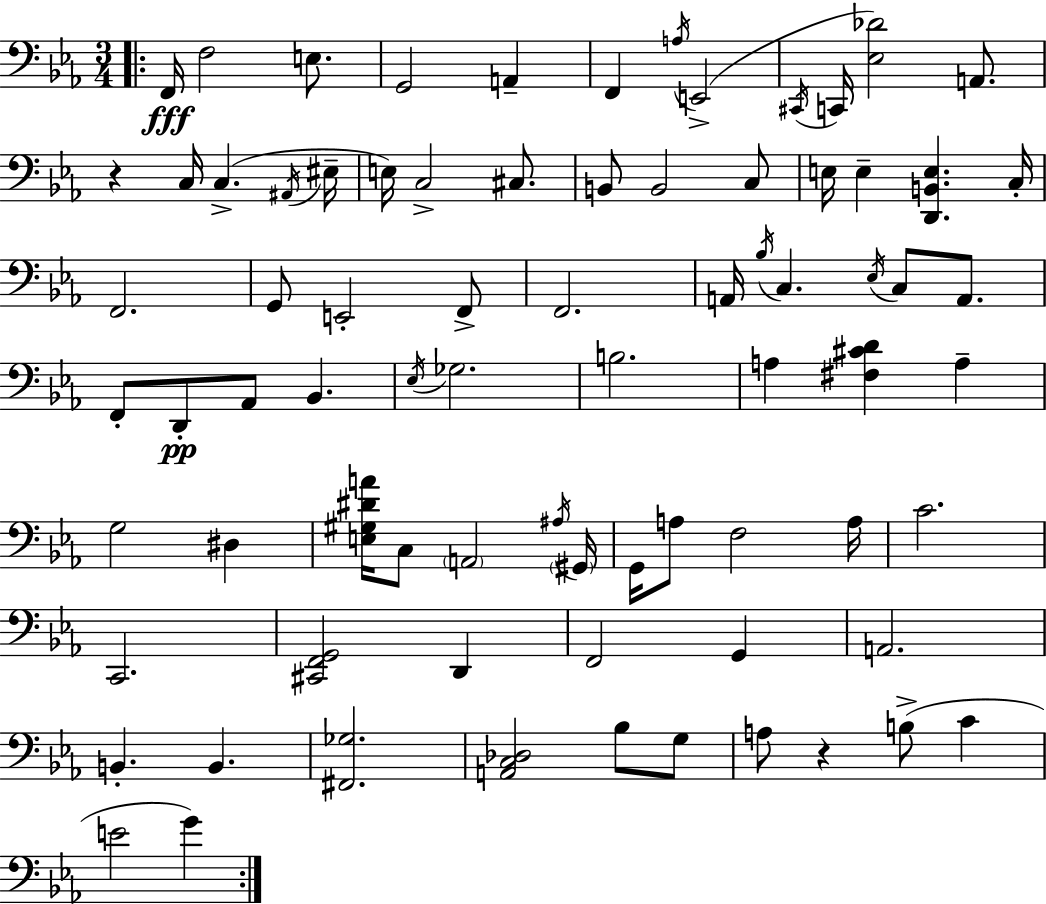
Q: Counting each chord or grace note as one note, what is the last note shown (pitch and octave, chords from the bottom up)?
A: G4